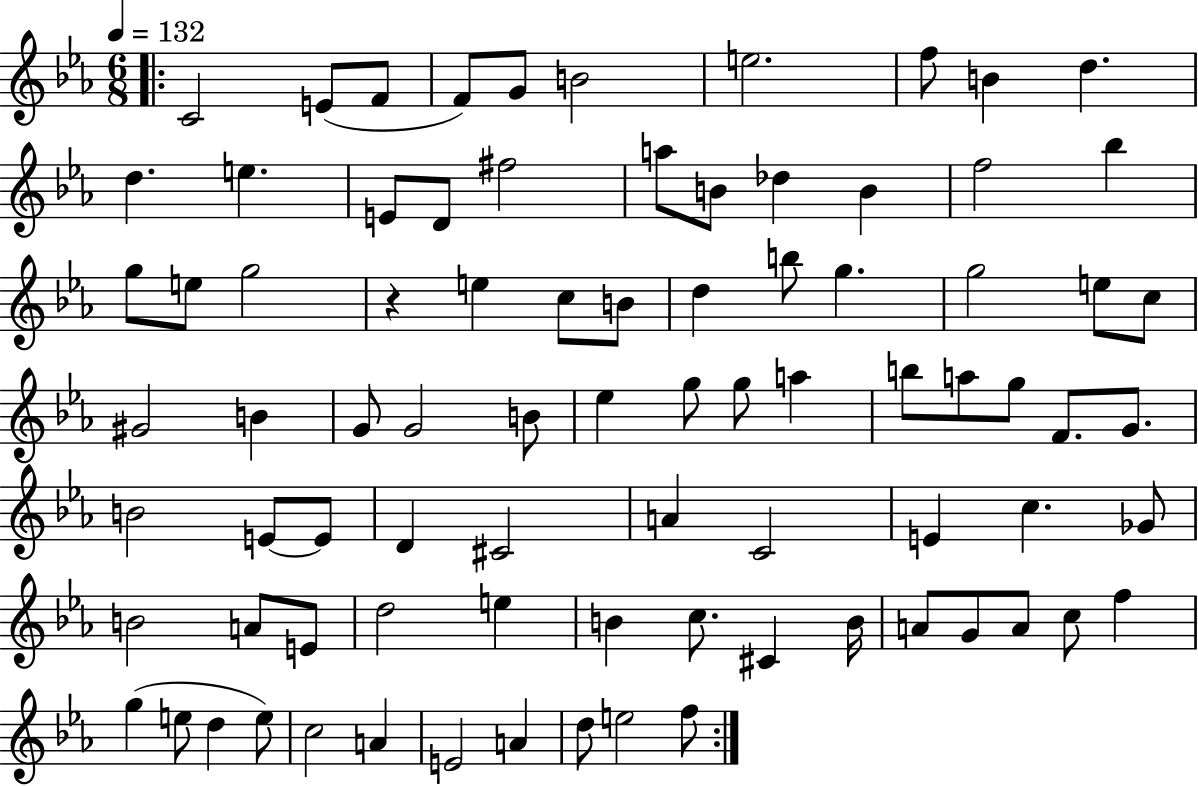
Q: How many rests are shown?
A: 1